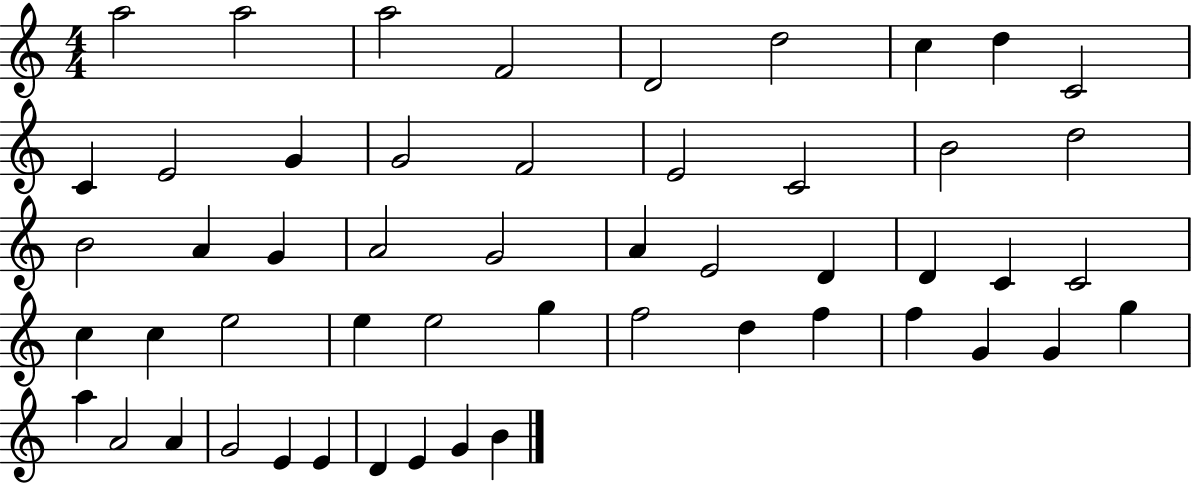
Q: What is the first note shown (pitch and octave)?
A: A5